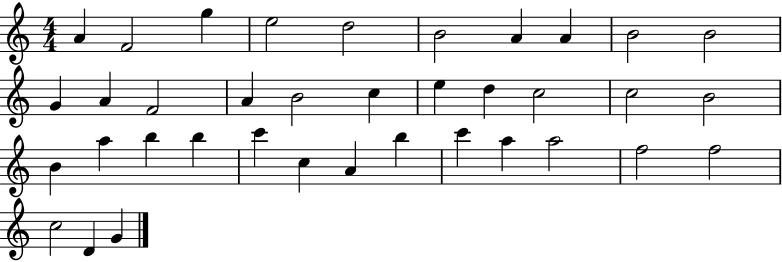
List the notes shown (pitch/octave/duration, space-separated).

A4/q F4/h G5/q E5/h D5/h B4/h A4/q A4/q B4/h B4/h G4/q A4/q F4/h A4/q B4/h C5/q E5/q D5/q C5/h C5/h B4/h B4/q A5/q B5/q B5/q C6/q C5/q A4/q B5/q C6/q A5/q A5/h F5/h F5/h C5/h D4/q G4/q